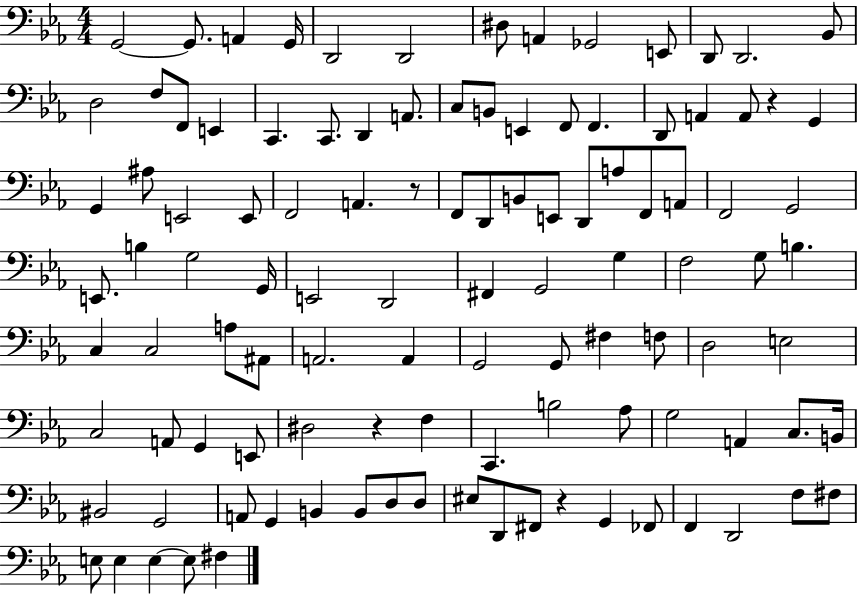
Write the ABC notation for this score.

X:1
T:
M:4/4
L:1/8
K:Eb clef=bass
G,,4- G,,3/2 =A,,2 G,,/2 | D,,4 D,,4 | ^D, =A,,2 _G,,4 =E,, | D,, D,,6 B,, |
D,4 F, F,, =E,,2 | C,,3 C,,3/2 D,,2 =A,,3/2 | C, =B,, =E,,2 F,, F,,3 | D,, =A,,2 =A,, z2 G,,2 |
G,,2 ^A, =E,,4 =E,, | F,,4 =A,,3 z | F,, D,, =B,, =E,, D,, =A, F,, =A,, | F,,4 G,,4 |
=E,,3/2 =B,2 G,4 G,,/2 | =E,,4 D,,4 | ^F,,2 G,,4 G,2 | F,4 G, =B,3 |
C,2 C,4 =A, ^A,, | =A,,6 =A,,2 | G,,4 G,, ^F,2 =F, | D,4 =E,4 |
C,4 =A,, G,,2 =E,, | ^D,4 z2 F,2 | C,,3 =B,4 A, | G,4 =A,,2 C,3/2 =B,,/2 |
^B,,4 G,,4 | =A,, G,,2 =B,,2 =B,, D, D, | ^E, D,, ^F,, z2 G,,2 _F,, | F,,2 D,,4 F, ^F, |
=E, =E,2 =E,2- =E, ^F,2 |]